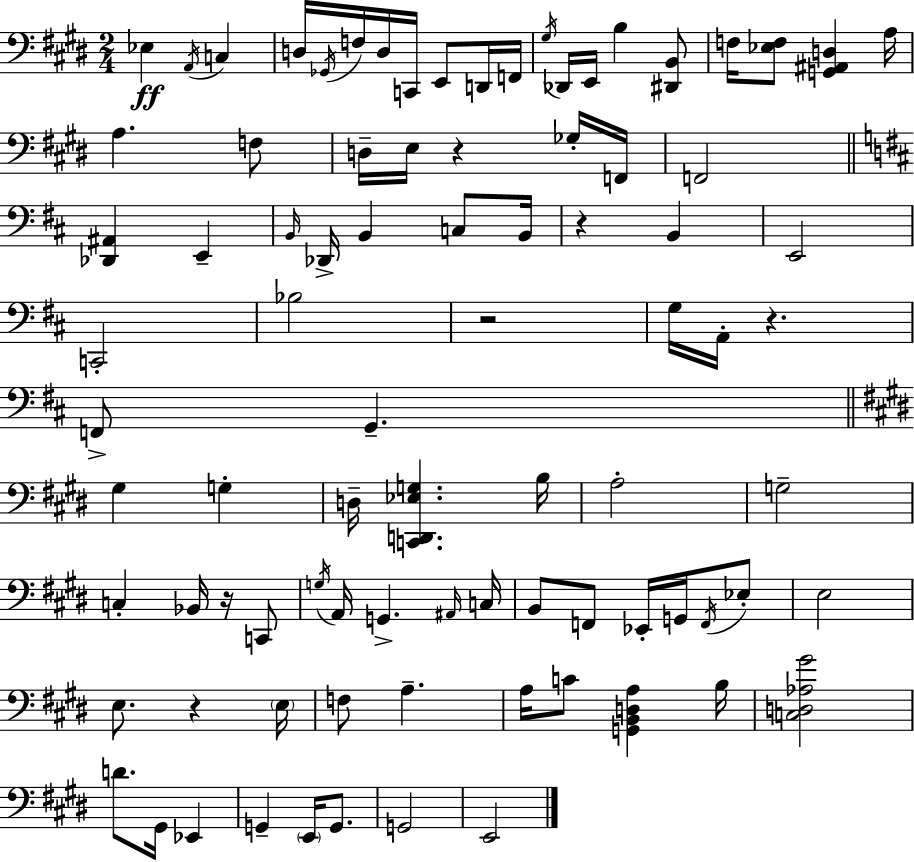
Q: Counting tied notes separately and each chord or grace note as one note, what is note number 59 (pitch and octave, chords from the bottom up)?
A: F2